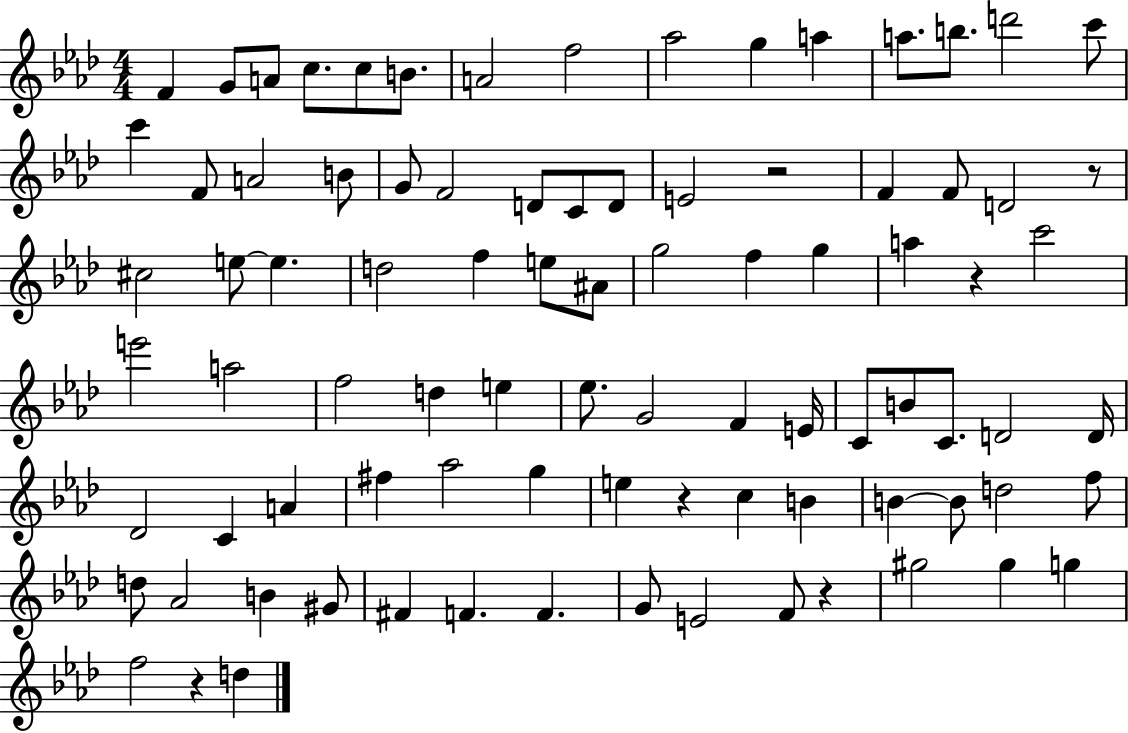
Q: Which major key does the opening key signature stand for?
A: Ab major